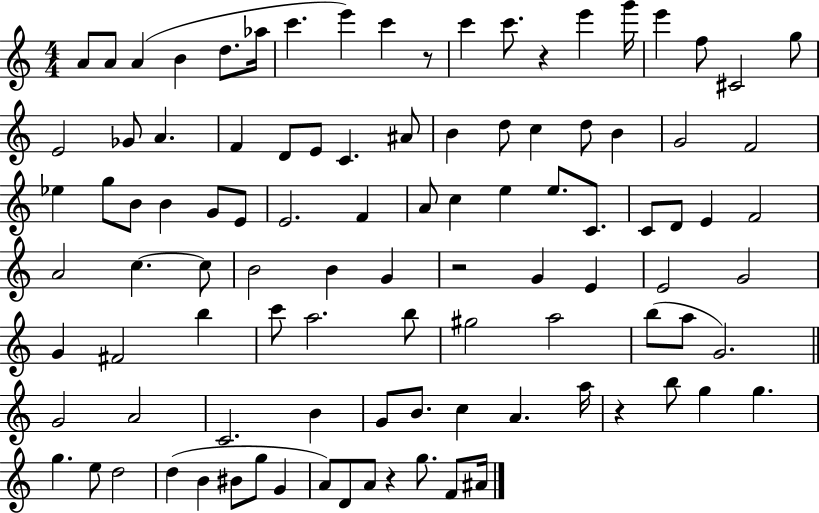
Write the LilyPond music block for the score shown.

{
  \clef treble
  \numericTimeSignature
  \time 4/4
  \key c \major
  a'8 a'8 a'4( b'4 d''8. aes''16 | c'''4. e'''4) c'''4 r8 | c'''4 c'''8. r4 e'''4 g'''16 | e'''4 f''8 cis'2 g''8 | \break e'2 ges'8 a'4. | f'4 d'8 e'8 c'4. ais'8 | b'4 d''8 c''4 d''8 b'4 | g'2 f'2 | \break ees''4 g''8 b'8 b'4 g'8 e'8 | e'2. f'4 | a'8 c''4 e''4 e''8. c'8. | c'8 d'8 e'4 f'2 | \break a'2 c''4.~ c''8 | b'2 b'4 g'4 | r2 g'4 e'4 | e'2 g'2 | \break g'4 fis'2 b''4 | c'''8 a''2. b''8 | gis''2 a''2 | b''8( a''8 g'2.) | \break \bar "||" \break \key a \minor g'2 a'2 | c'2. b'4 | g'8 b'8. c''4 a'4. a''16 | r4 b''8 g''4 g''4. | \break g''4. e''8 d''2 | d''4( b'4 bis'8 g''8 g'4 | a'8) d'8 a'8 r4 g''8. f'8 ais'16 | \bar "|."
}